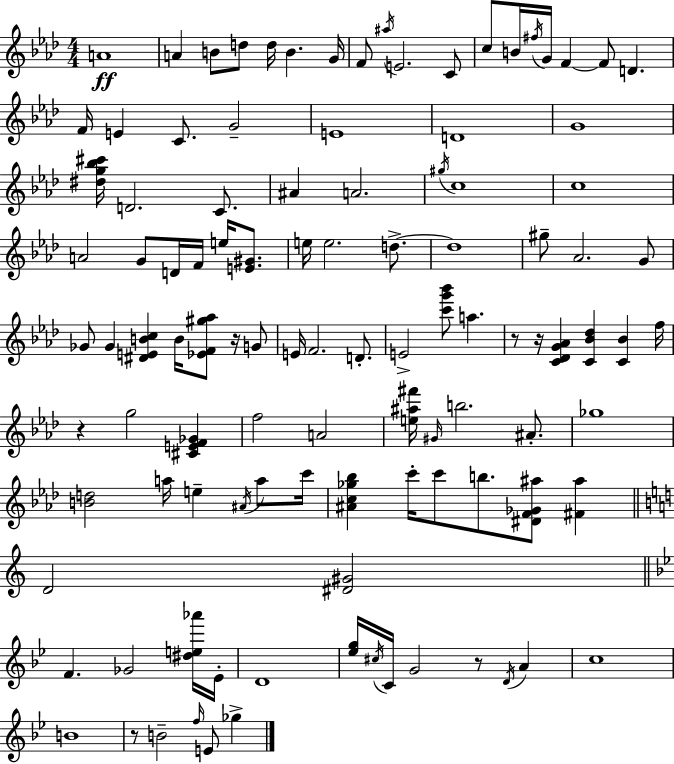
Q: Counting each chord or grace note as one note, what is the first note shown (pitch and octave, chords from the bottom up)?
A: A4